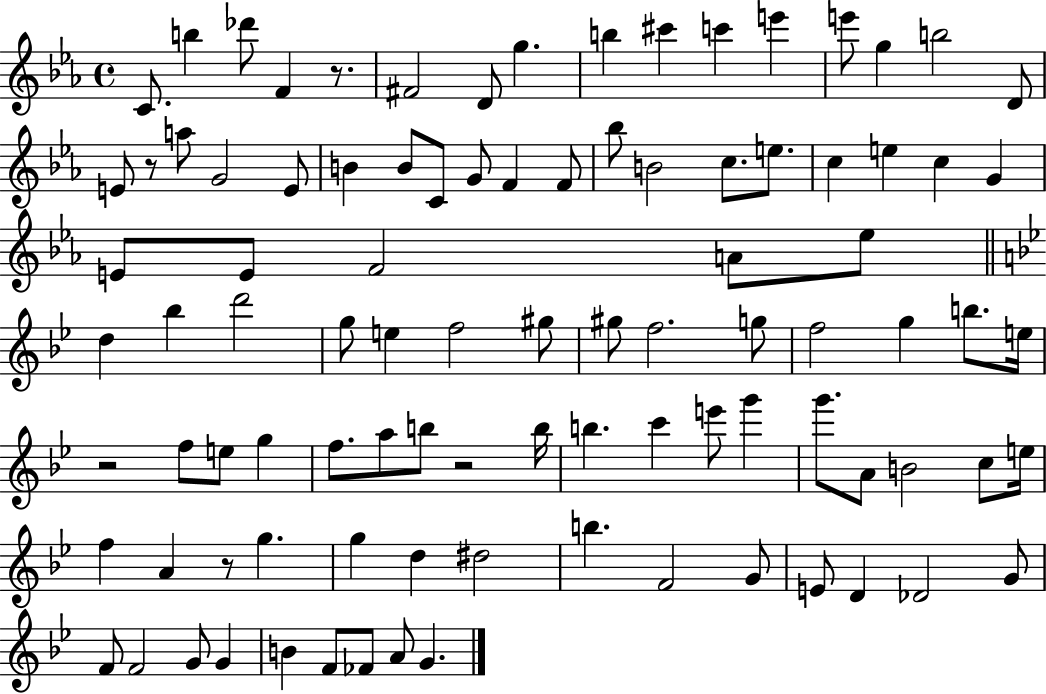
{
  \clef treble
  \time 4/4
  \defaultTimeSignature
  \key ees \major
  c'8. b''4 des'''8 f'4 r8. | fis'2 d'8 g''4. | b''4 cis'''4 c'''4 e'''4 | e'''8 g''4 b''2 d'8 | \break e'8 r8 a''8 g'2 e'8 | b'4 b'8 c'8 g'8 f'4 f'8 | bes''8 b'2 c''8. e''8. | c''4 e''4 c''4 g'4 | \break e'8 e'8 f'2 a'8 ees''8 | \bar "||" \break \key g \minor d''4 bes''4 d'''2 | g''8 e''4 f''2 gis''8 | gis''8 f''2. g''8 | f''2 g''4 b''8. e''16 | \break r2 f''8 e''8 g''4 | f''8. a''8 b''8 r2 b''16 | b''4. c'''4 e'''8 g'''4 | g'''8. a'8 b'2 c''8 e''16 | \break f''4 a'4 r8 g''4. | g''4 d''4 dis''2 | b''4. f'2 g'8 | e'8 d'4 des'2 g'8 | \break f'8 f'2 g'8 g'4 | b'4 f'8 fes'8 a'8 g'4. | \bar "|."
}